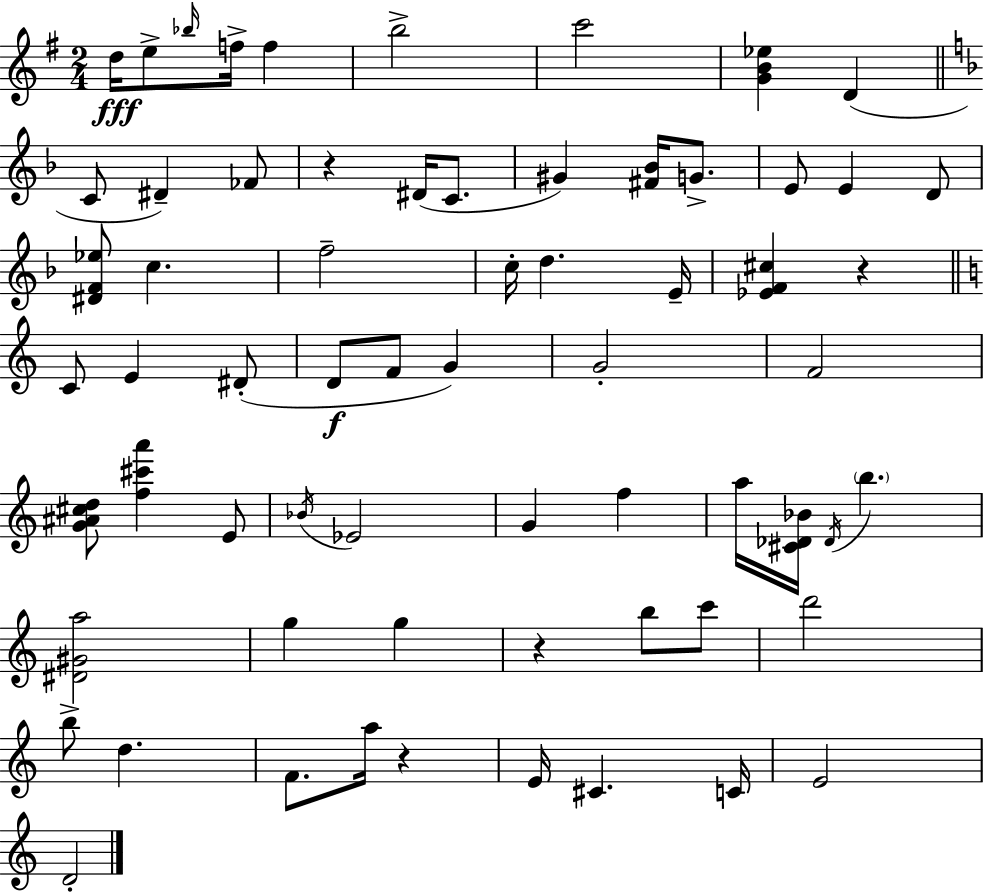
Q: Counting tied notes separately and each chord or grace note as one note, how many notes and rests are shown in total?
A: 65